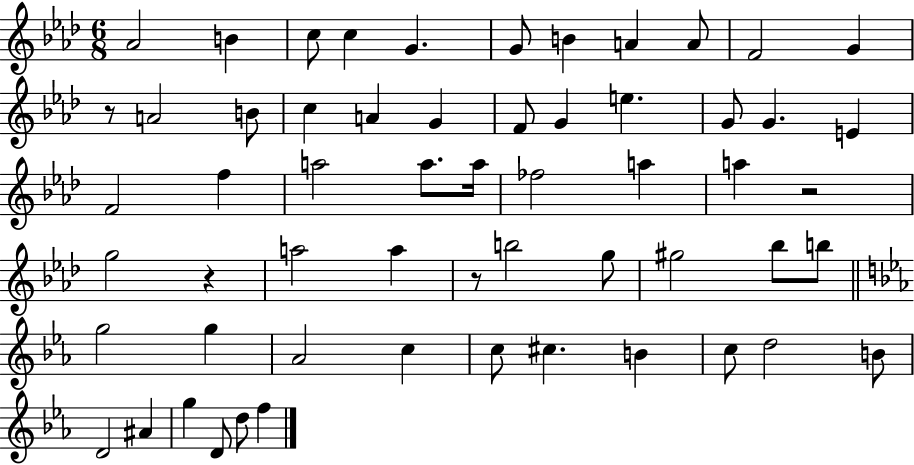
Ab4/h B4/q C5/e C5/q G4/q. G4/e B4/q A4/q A4/e F4/h G4/q R/e A4/h B4/e C5/q A4/q G4/q F4/e G4/q E5/q. G4/e G4/q. E4/q F4/h F5/q A5/h A5/e. A5/s Fb5/h A5/q A5/q R/h G5/h R/q A5/h A5/q R/e B5/h G5/e G#5/h Bb5/e B5/e G5/h G5/q Ab4/h C5/q C5/e C#5/q. B4/q C5/e D5/h B4/e D4/h A#4/q G5/q D4/e D5/e F5/q